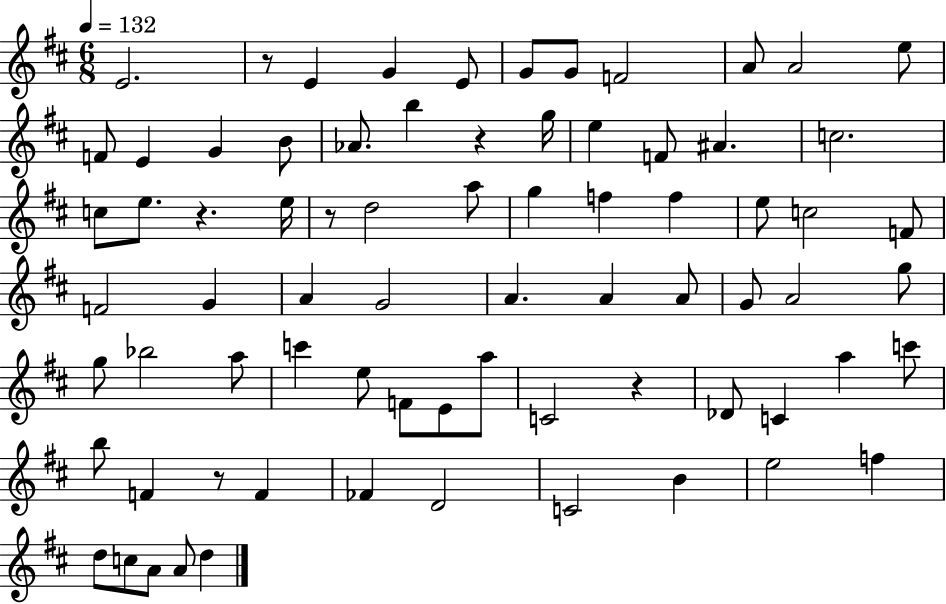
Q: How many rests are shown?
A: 6